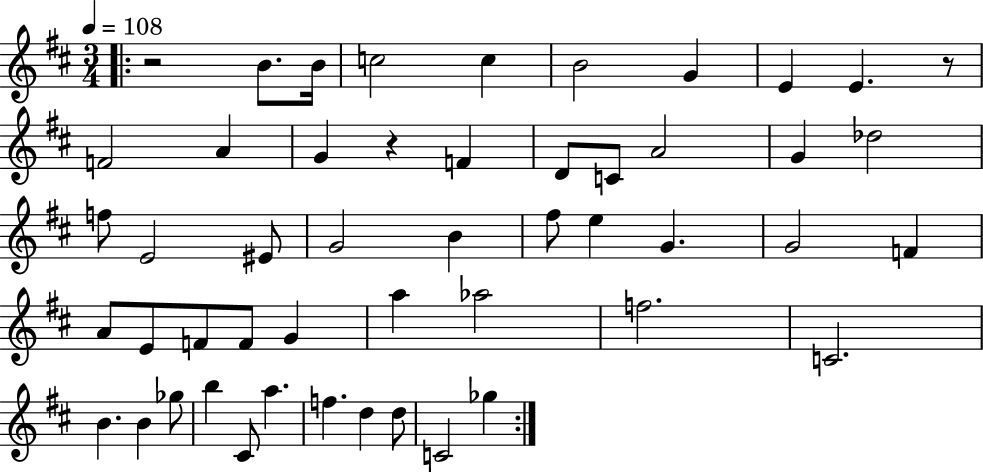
X:1
T:
M:3/4
L:1/8
Q:1/4=108
K:D
|: z4 B3/2 B/2 | =c4 =c2 | B4 G2 | E2 E3 z |
=F4 A2 | G2 z2 =F2 | D =C A4 | G2 _d4 |
=f E4 ^E | G4 B2 | f e2 G3 | G4 =F2 |
A E =F =F G2 | a2 _a4 | =f6 | =C6 |
B3 B2 _g | b2 C a3 | =f3 d2 d | =C4 _g2 :|